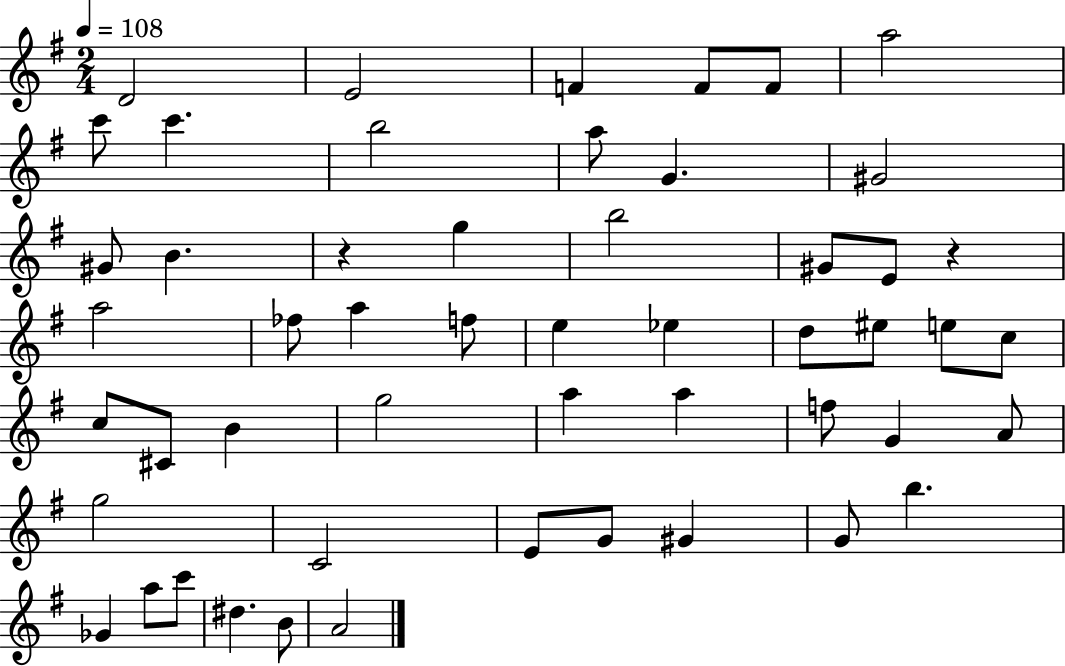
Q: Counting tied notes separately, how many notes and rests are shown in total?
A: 52